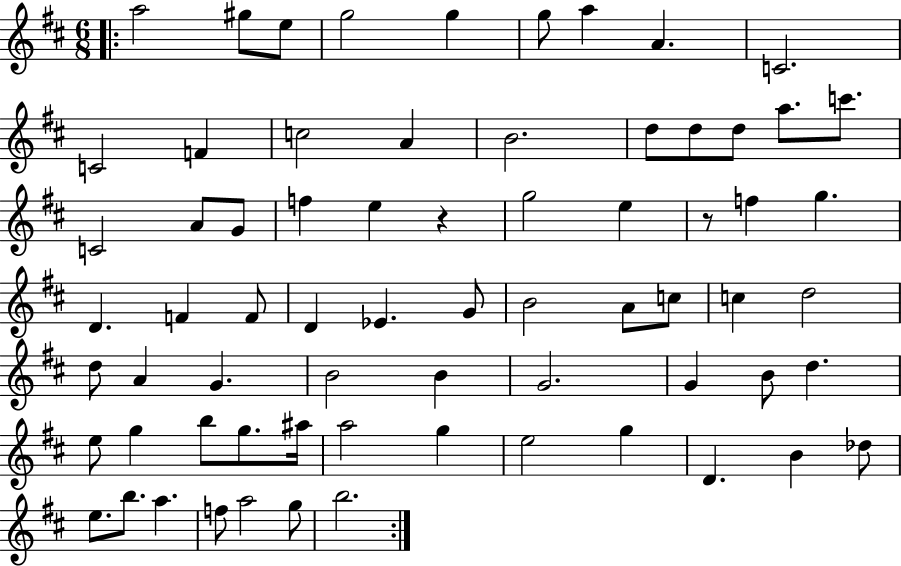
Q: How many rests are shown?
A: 2